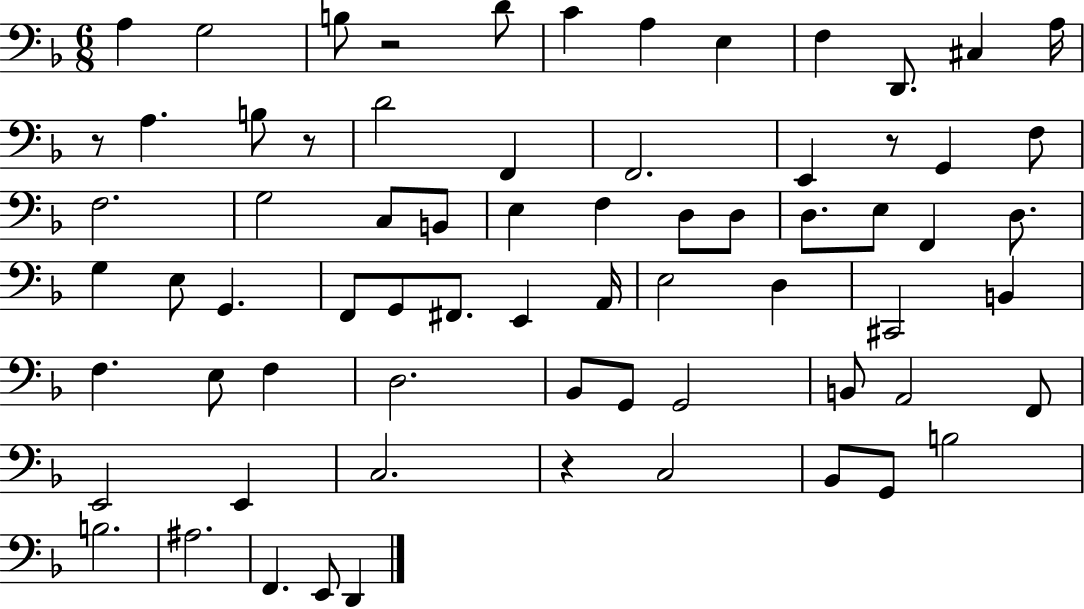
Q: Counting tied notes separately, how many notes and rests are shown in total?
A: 70